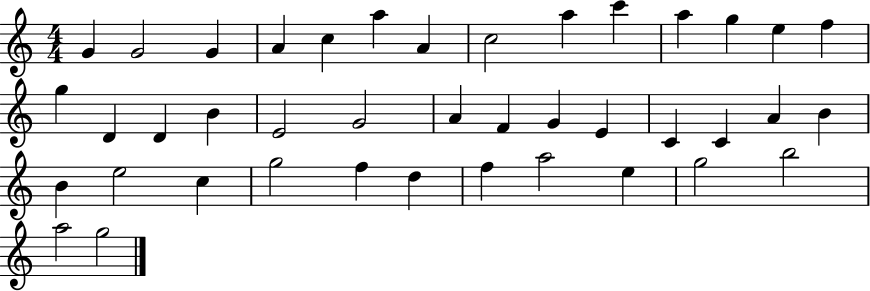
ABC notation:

X:1
T:
M:4/4
L:1/8
K:C
G2 G4 G2 | A2 c2 a2 A2 | c4 a2 c'2 | a2 g2 e2 f2 |
g2 D2 D2 B2 | E4 G4 | A2 F2 G2 E2 | C2 C2 A2 B2 |
B2 e4 c2 | g4 f2 d2 | f2 a4 e2 | g4 b4 |
a4 g4 |]